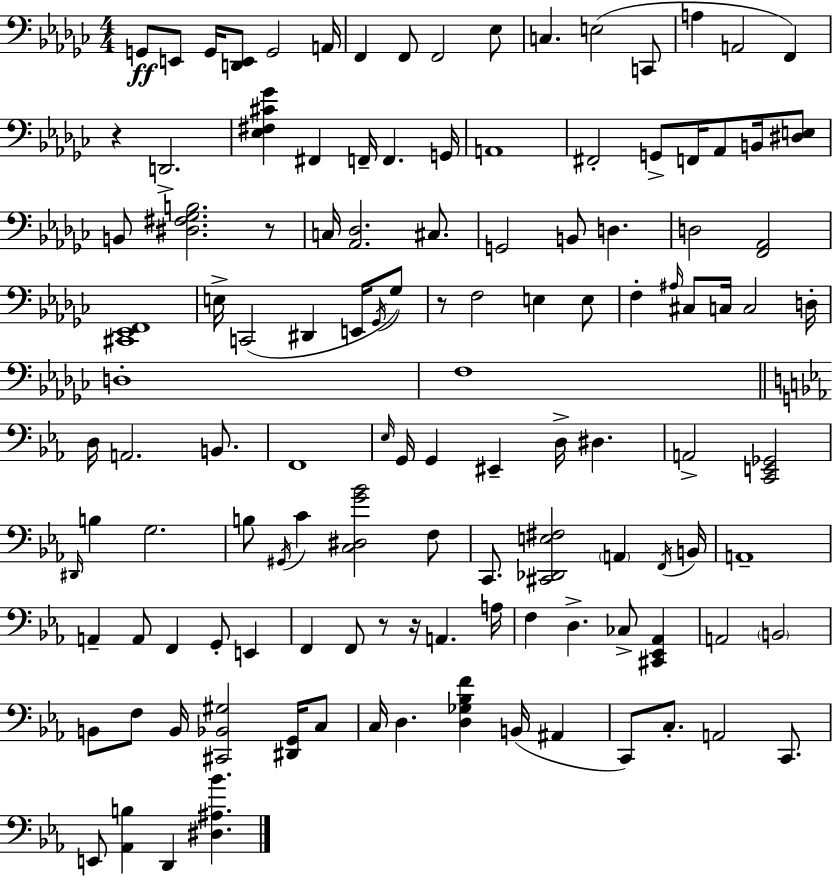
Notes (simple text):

G2/e E2/e G2/s [D2,E2]/e G2/h A2/s F2/q F2/e F2/h Eb3/e C3/q. E3/h C2/e A3/q A2/h F2/q R/q D2/h. [Eb3,F#3,C#4,Gb4]/q F#2/q F2/s F2/q. G2/s A2/w F#2/h G2/e F2/s Ab2/e B2/s [D#3,E3]/e B2/e [D#3,F#3,Gb3,B3]/h. R/e C3/s [Ab2,Db3]/h. C#3/e. G2/h B2/e D3/q. D3/h [F2,Ab2]/h [C#2,Eb2,F2]/w E3/s C2/h D#2/q E2/s {Gb2/s} Gb3/e R/e F3/h E3/q E3/e F3/q {A#3/s} C#3/e C3/s C3/h D3/s D3/w F3/w D3/s A2/h. B2/e. F2/w {Eb3/s} G2/s G2/q E#2/q D3/s D#3/q. A2/h [C2,E2,Gb2]/h {D#2/s} B3/q G3/h. B3/e {G#2/s} C4/q [C3,D#3,G4,Bb4]/h F3/e C2/e. [C#2,Db2,E3,F#3]/h A2/q {F2/s} B2/s A2/w A2/q A2/e F2/q G2/e E2/q F2/q F2/e R/e R/s A2/q. A3/s F3/q D3/q. Cb3/e [C#2,Eb2,Ab2]/q A2/h B2/h B2/e F3/e B2/s [C#2,Bb2,G#3]/h [D#2,G2]/s C3/e C3/s D3/q. [D3,Gb3,Bb3,F4]/q B2/s A#2/q C2/e C3/e. A2/h C2/e. E2/e [Ab2,B3]/q D2/q [D#3,A#3,Bb4]/q.